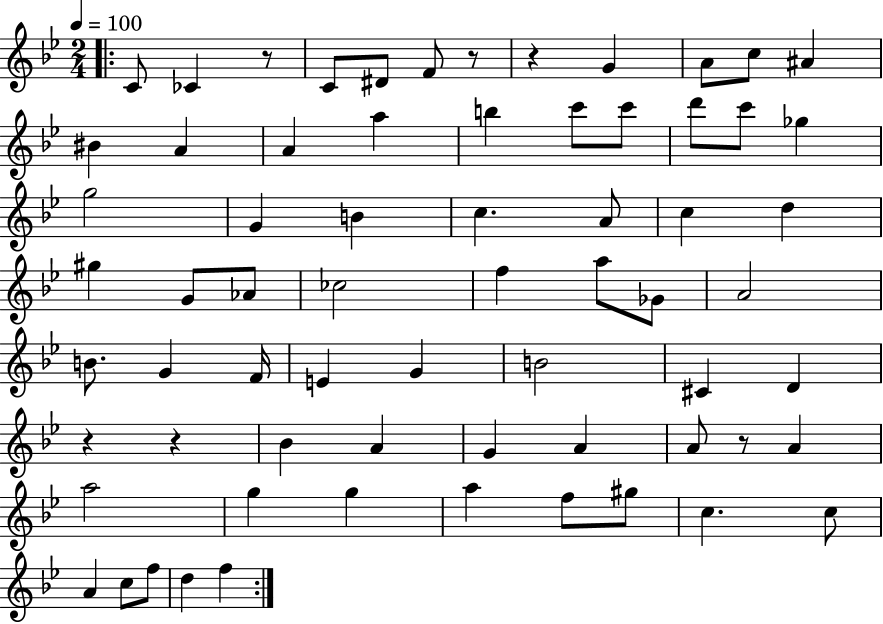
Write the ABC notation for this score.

X:1
T:
M:2/4
L:1/8
Q:1/4=100
K:Bb
|: C _C2 z | C ^D F z | z2 G2 | A c ^A2 |
^B2 A2 | A2 a2 | =b2 c' c' | d' c' _g2 |
g4 | G2 =B2 | c3 A | c2 d2 |
^g2 =G _A | _c4 | f2 a _G | A4 |
=B3/2 G2 F/2 | =E2 G2 | =B4 | ^C2 D2 |
z2 z2 | B2 A2 | G2 A2 | A z A2 |
a4 | g2 g2 | a2 f ^g | c3 c |
A2 c f | d2 f2 :|